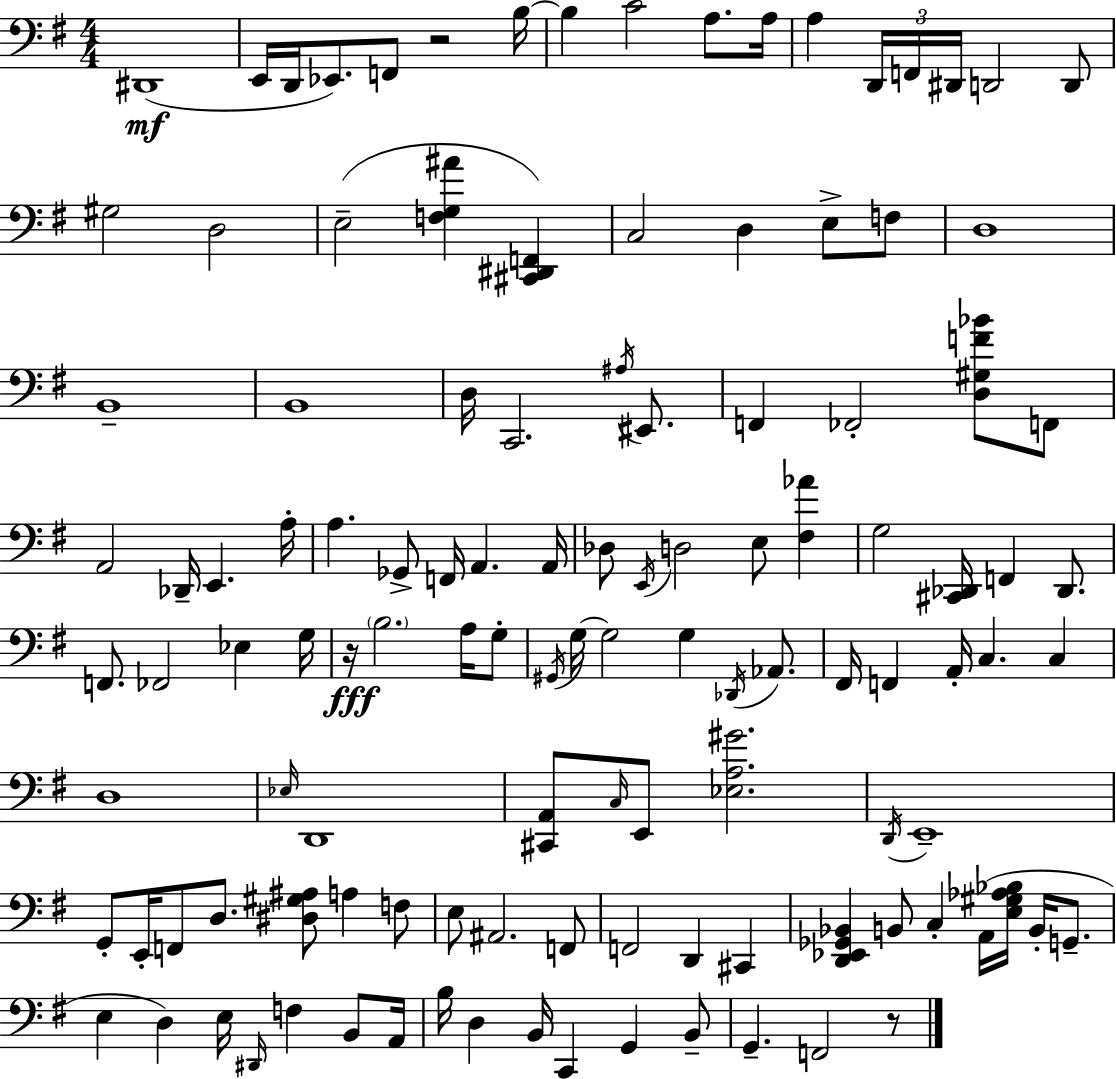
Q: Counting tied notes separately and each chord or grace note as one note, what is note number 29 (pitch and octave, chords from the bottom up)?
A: D3